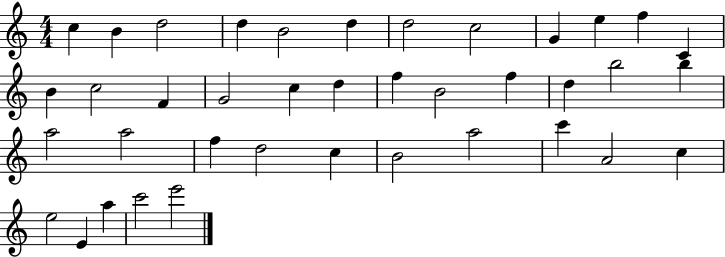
{
  \clef treble
  \numericTimeSignature
  \time 4/4
  \key c \major
  c''4 b'4 d''2 | d''4 b'2 d''4 | d''2 c''2 | g'4 e''4 f''4 c'4 | \break b'4 c''2 f'4 | g'2 c''4 d''4 | f''4 b'2 f''4 | d''4 b''2 b''4 | \break a''2 a''2 | f''4 d''2 c''4 | b'2 a''2 | c'''4 a'2 c''4 | \break e''2 e'4 a''4 | c'''2 e'''2 | \bar "|."
}